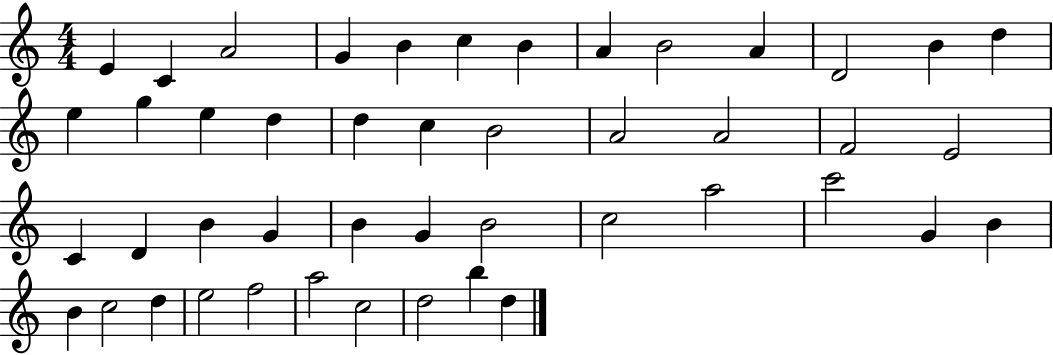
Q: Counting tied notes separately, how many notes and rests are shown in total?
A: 46